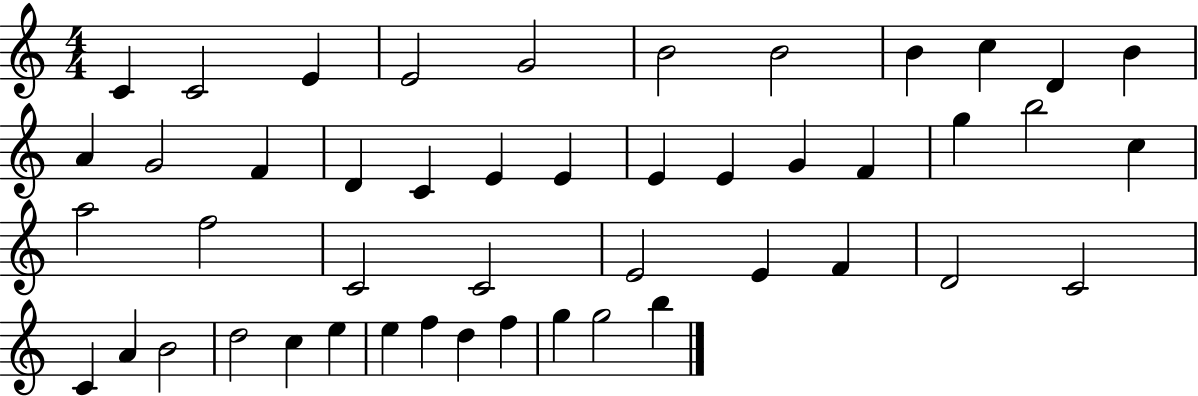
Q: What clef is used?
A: treble